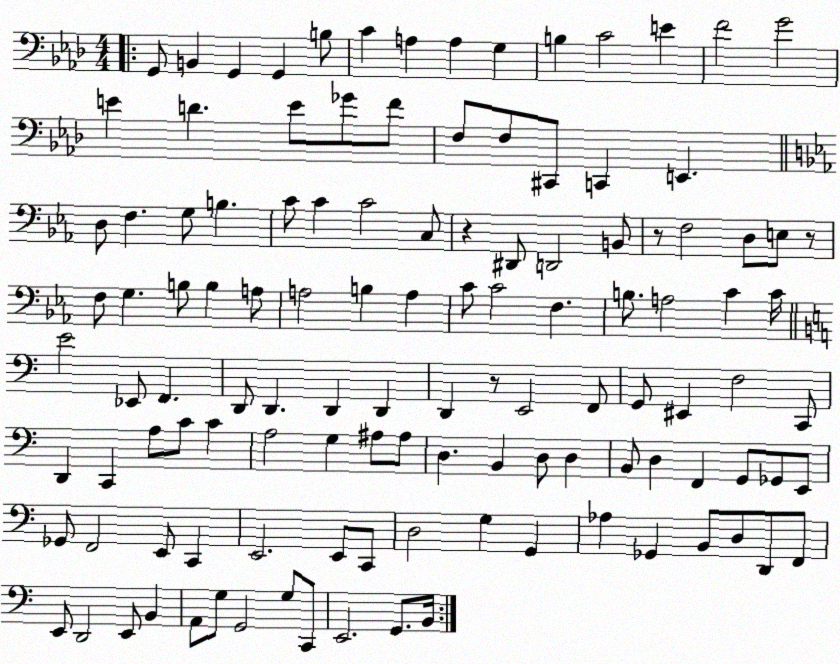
X:1
T:
M:4/4
L:1/8
K:Ab clef=bass
|: G,, =B,,2 G,,2 G,,2 =B, | C2 =A,2 =A,2 G,2 | =B,2 C4 =E2 | F4 G4 |
=E2 =D3 =E _G F | F, F, ^C,, =C,,2 =E,,3 ||
K:Eb clef=bass
D, F,3 G, =B,3 | C C2 C4 C, | z2 ^D,, =D,,4 =B,, | z F,4 D, =E, z |
F, G,3 =B, =B,2 =A, | =A,4 =B,2 =A,2 | C C4 F,3 | =B,3/2 =A,4 C2 C/2 ||
K:C clef=bass
E4 _E,, F,,3 | D,, D,,3 D,,2 D,,2 | D,,2 z E,,4 F,, | G,, ^E,,2 F,4 C,, |
D,,2 C,,2 A, C C2 | A,4 G,2 ^A, ^A, | D,3 B,,2 D, D,2 | B,, D,2 F,,2 G,, _G,, E,, |
_G,, F,,4 E,, C,,2 | E,,6 E,, C,, | D,4 G,2 G,,2 | _A,2 _G,,2 B,, D, D,, F,, |
E,, D,,4 E,, B,,2 | A,, G, G,,4 G, C,, | E,,6 G,,3/2 B,,/2 :|